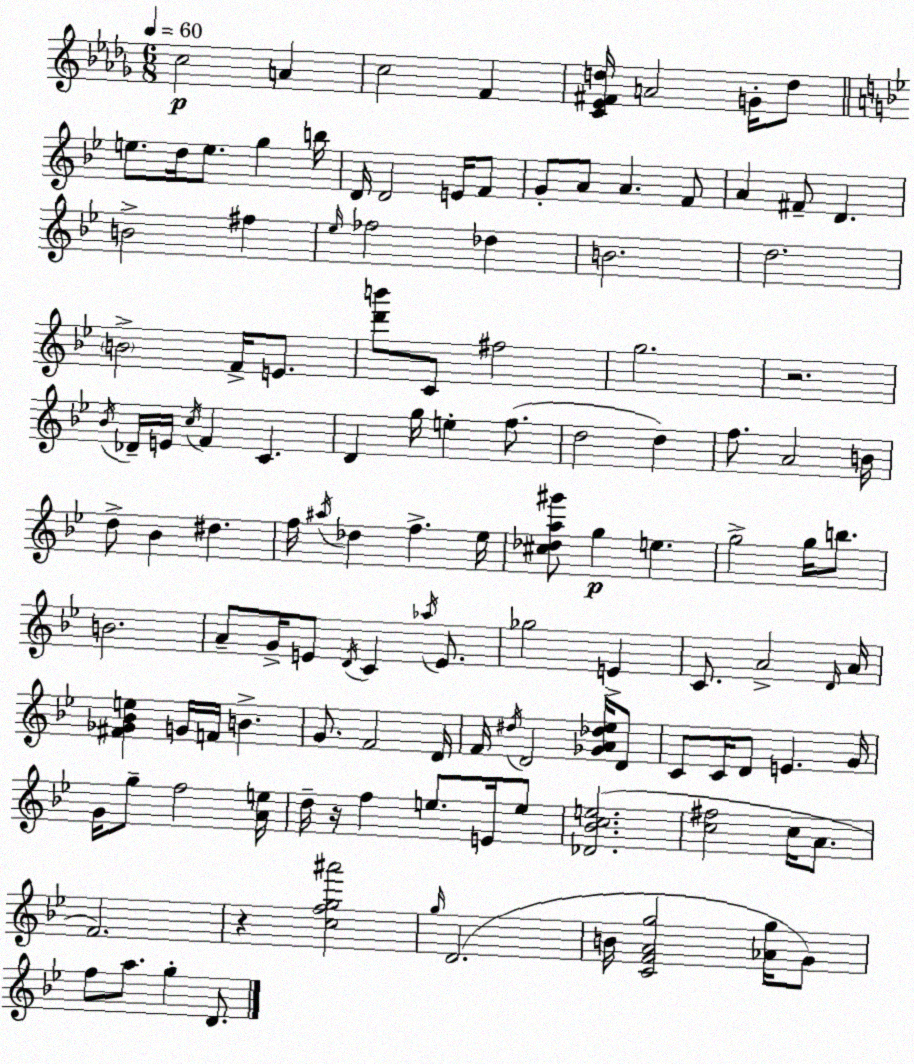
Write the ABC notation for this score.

X:1
T:
M:6/8
L:1/8
Q:1/4=60
K:Bbm
!p!c4 =A2 | c4 F2 | [CE^F=d]/2 =A4 .=G/2 =d ||
K:Gm
=e3/2 d/2 =e3/2 g2 =b/2 | D/2 D4 =E/2 F | .G A A3 F | A2 !tenuto!^F D3 |
!accent!=B4 ^f2 | {e/2} _f4 _d2 | =B6 | d6 |
!accent!=B4 !accent!F/2 =E3/2 | [d'=b'] C ^f4 | g6 | z6 |
{/B/2} !tenuto!_D/2 =E/2 {/c/2} F2 C3 | D2 g/2 .=e2 (f3/2 | d4 d2) | f3/2 A4 =B/2 |
!accent!d B2 ^d3 | f/2 {/^a/2} _d2 !accent!f3 e/2 | [^c_da^g'] !p!=g2 =e3 | !accent!g4 g/2 =b3/2 |
=B6 | !tenuto!A !accent!G/2 =E {/D/2} C2 {/_a/2} =E3/2 | _g4 !accent!=E2 | C3/2 !accent!A4 {D/2} A/2 |
[^F_GB=e]2 =G/2 =F/2 !accent!=B3 | G3/2 F4 D/2 | F/2 {/^d/2} =D4 [_GA_de]/2 =D | C C/2 D =E3 G/2 |
G/2 !tenuto!g f4 [A=e]/2 | !tenuto!d/2 z/2 f2 =e3/2 =E/2 =e | ([_DBc=e]6 | [c^f]4 c/2 A3/2 |
F6) | z2 [cfg^a']4 | {g/2} (D6 | =B/2 [CFAg]4 [_Ag]/2 G) |
f a3/2 .g2 D3/2 |]